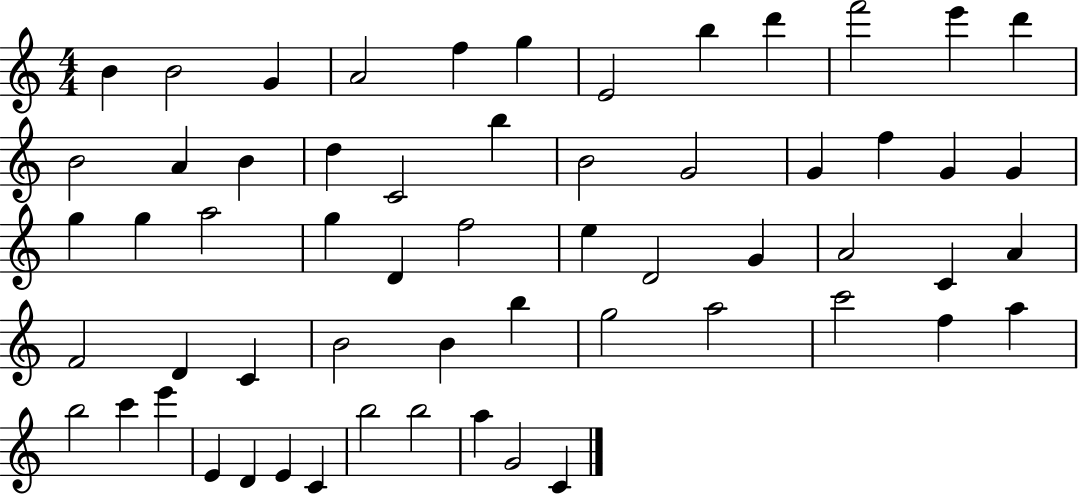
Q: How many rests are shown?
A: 0